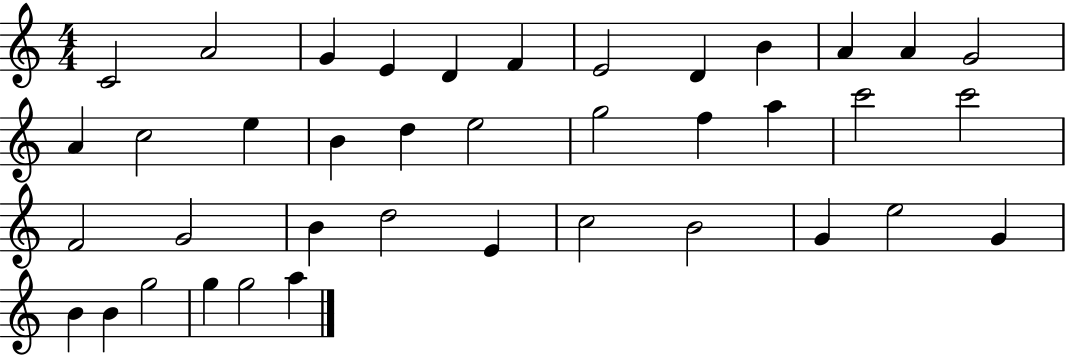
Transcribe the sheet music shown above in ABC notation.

X:1
T:
M:4/4
L:1/8
K:C
C4 A4 | G2 E2 D2 F2 | E4 D2 B2 | A2 A2 G4 |
A2 c4 e2 | B2 d2 e4 | g4 f2 a2 | c'4 c'4 |
F4 G4 | B2 d4 E2 | c4 B4 | G2 e4 G2 |
B2 B2 g4 | g2 g4 a2 |]